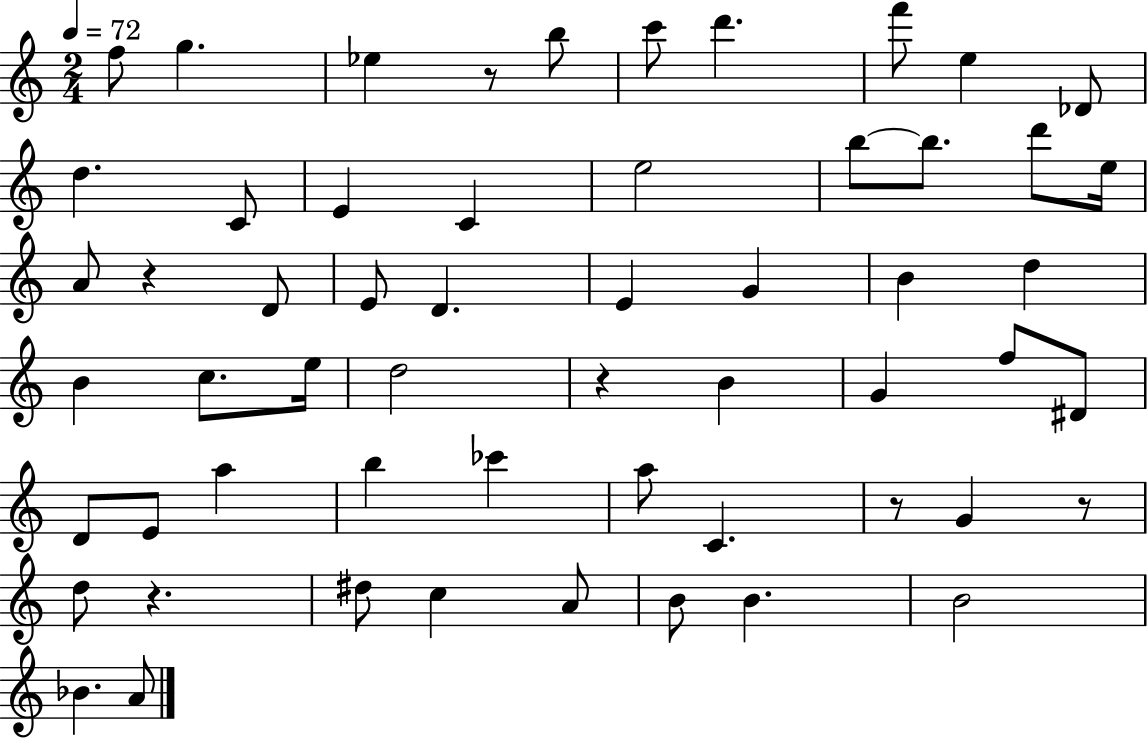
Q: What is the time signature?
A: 2/4